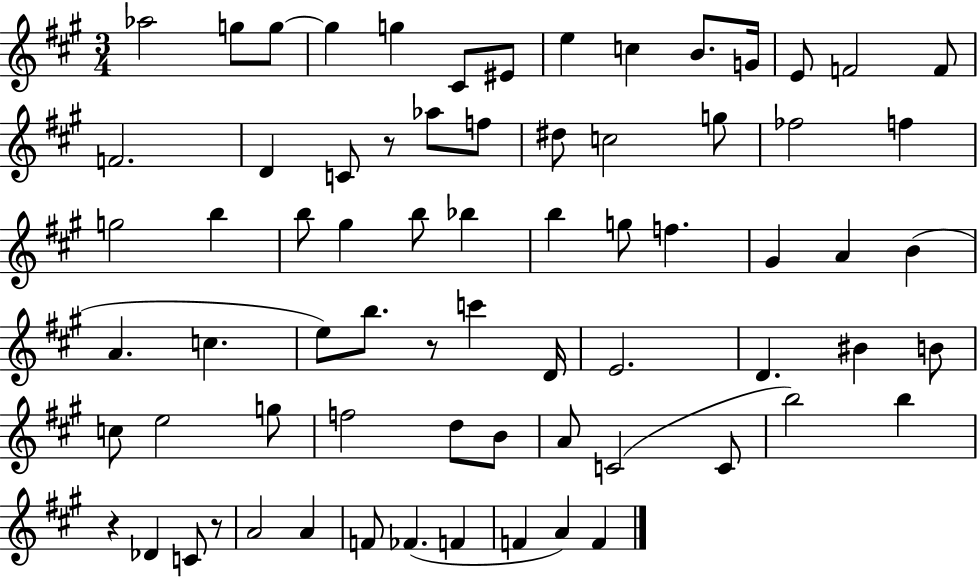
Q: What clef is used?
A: treble